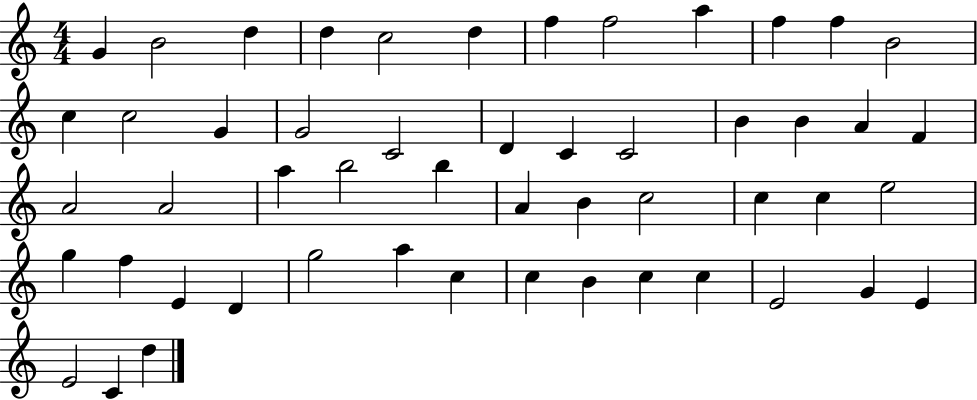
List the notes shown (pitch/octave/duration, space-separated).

G4/q B4/h D5/q D5/q C5/h D5/q F5/q F5/h A5/q F5/q F5/q B4/h C5/q C5/h G4/q G4/h C4/h D4/q C4/q C4/h B4/q B4/q A4/q F4/q A4/h A4/h A5/q B5/h B5/q A4/q B4/q C5/h C5/q C5/q E5/h G5/q F5/q E4/q D4/q G5/h A5/q C5/q C5/q B4/q C5/q C5/q E4/h G4/q E4/q E4/h C4/q D5/q